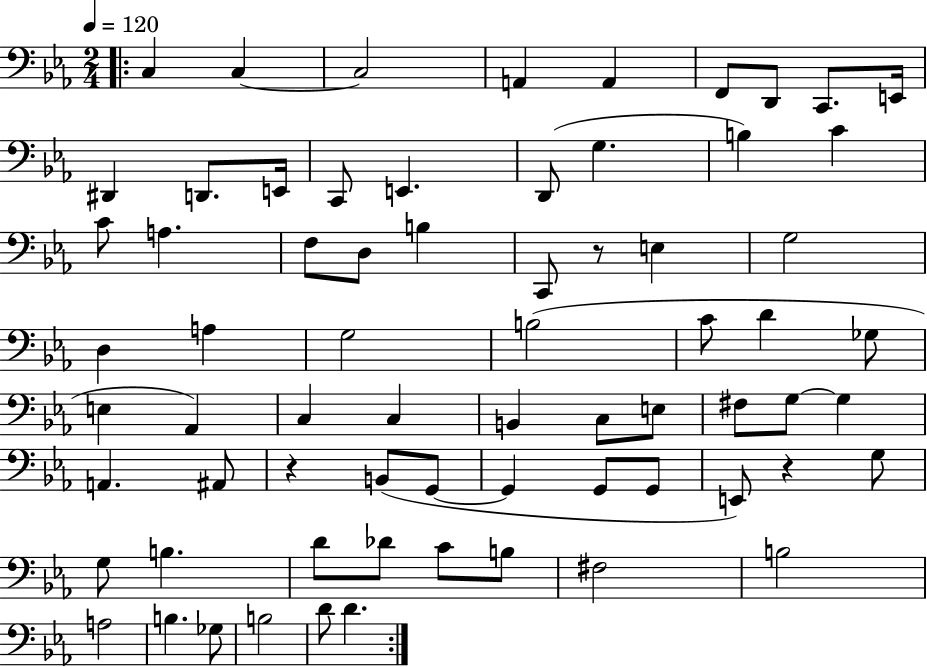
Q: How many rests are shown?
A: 3